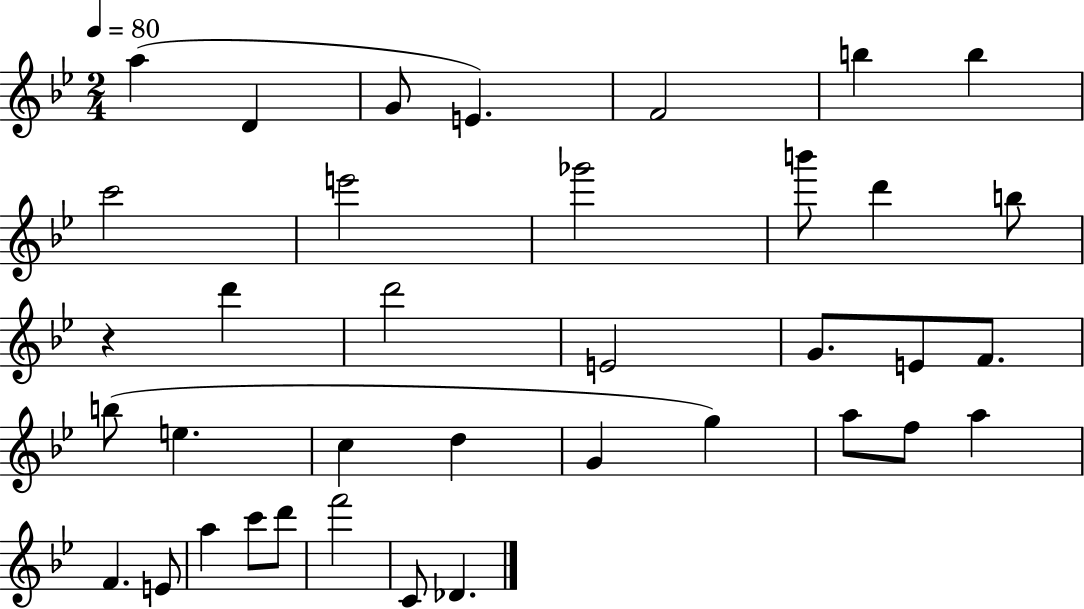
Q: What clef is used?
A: treble